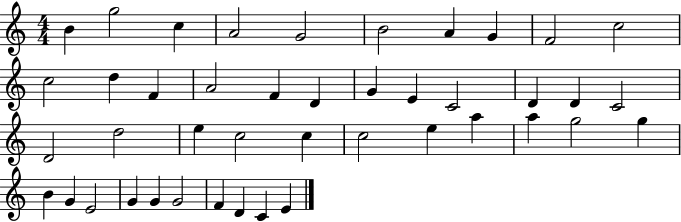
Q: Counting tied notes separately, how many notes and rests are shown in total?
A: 43